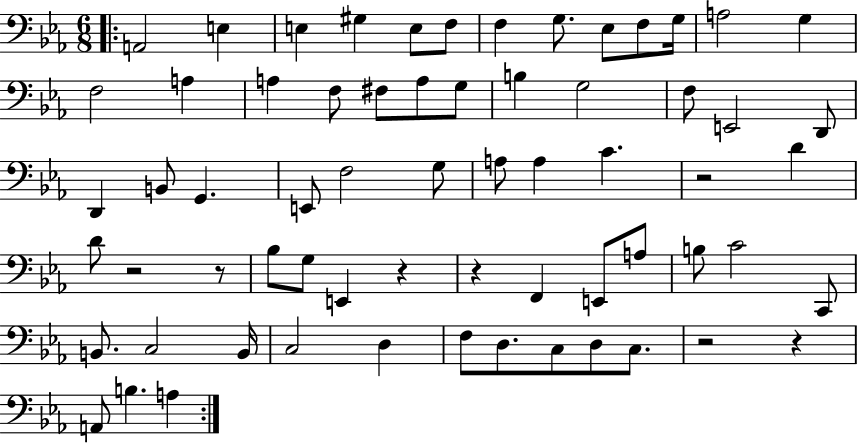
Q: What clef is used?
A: bass